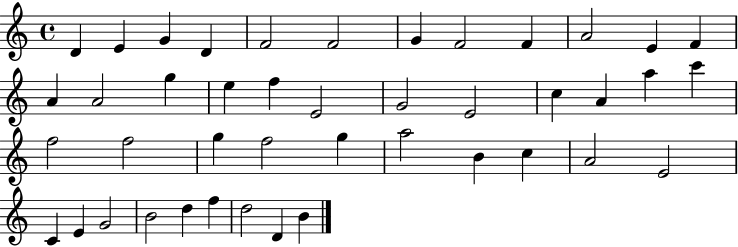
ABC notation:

X:1
T:
M:C
L:1/8
K:C
D2 E2 G2 D2 | F4 F4 | G2 F4 F2 | A4 E2 F2 |
A2 A4 g2 | e2 f2 E4 | G4 E4 | c2 A2 a2 c'2 |
f4 f4 | g2 f4 g2 | a4 B2 c2 | A4 E4 |
C2 E2 G4 | B4 d2 f2 | d4 D2 B2 |]